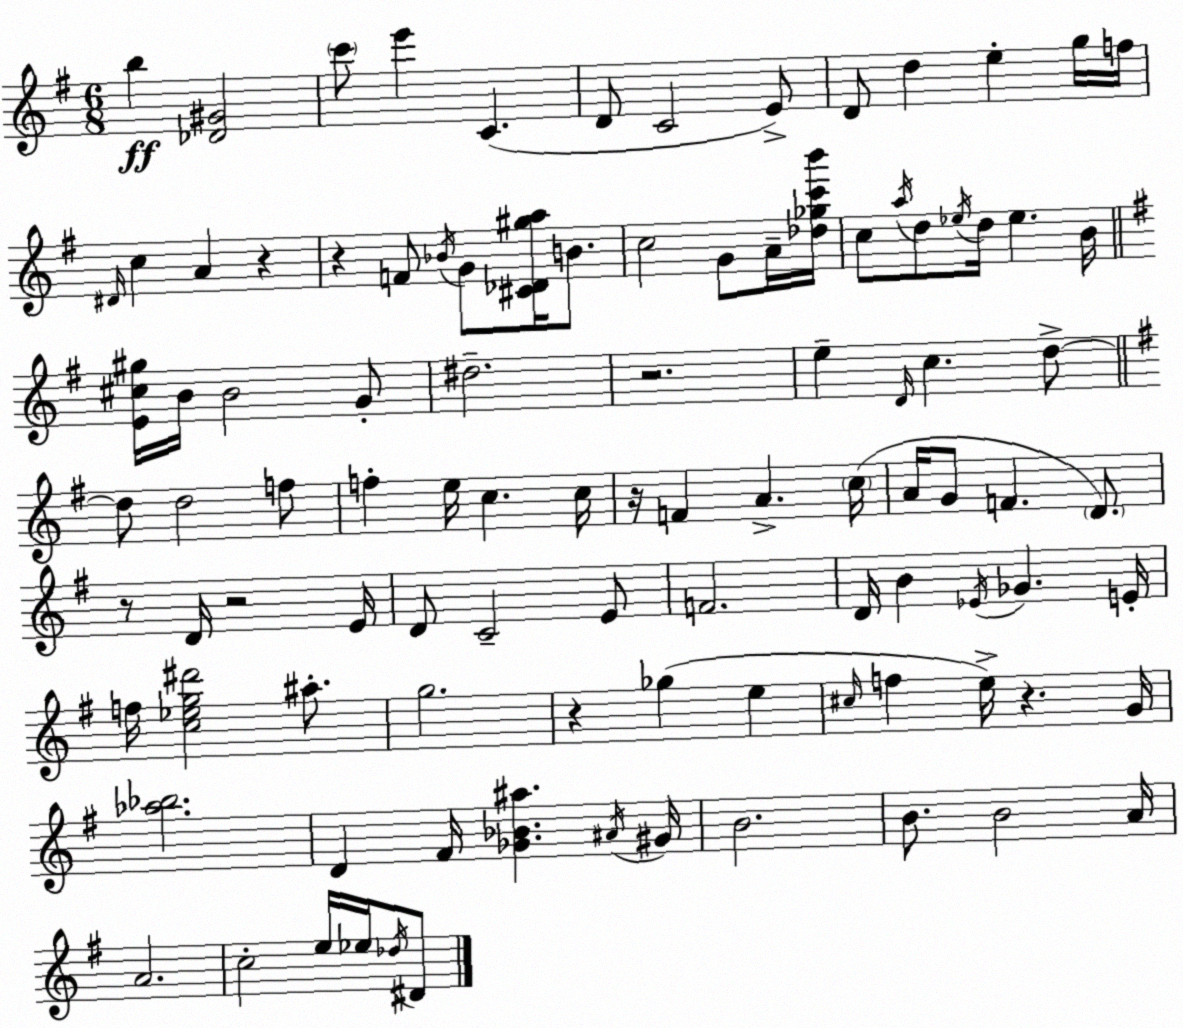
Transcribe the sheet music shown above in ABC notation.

X:1
T:
M:6/8
L:1/8
K:G
!ff!b2 [_D^G]4 | c' e'2 (C3 | D C4 !accent!E) | D d2 .e2 g/2 =f/2 |
{^D/2} c2 A2 z2 | z2 =F {/_B/2} G [^C_D^ga]/2 =B3/2 | c4 G !tenuto!A/2 [_d_gc'b']/2 | c {/a/2} d {/_e/2} d/2 _e3 B/2 ||
K:Em
[E^c^g]/2 B/2 B4 .=G | !tenuto!^d6 | z6 | !tenuto!e2 {D/2} c3 !accent!d- ||
K:Em
d d4 =f | .=f2 e/2 c3 c/2 | z/2 =F2 !accent!A3 (c/2 | A/2 G =F3 D3/2) |
z D/2 z4 E/2 | D !tenuto!C4 E | =F6 | D/2 B2 {/_E/2} _G3 .=E/2 |
=f/2 [c_eg^d']4 .^a3/2 | g6 | z2 (_g2 e2 | {^c/2} =f2 !accent!e/2) z3 G/2 |
[_a_b]6 | D2 F/2 [_G_B^a]3 {/^A/2} ^G/2 | B6 | B3/2 B4 A/2 |
A6 | .c4 e/2 _e/2 {/_d/2} ^D |]